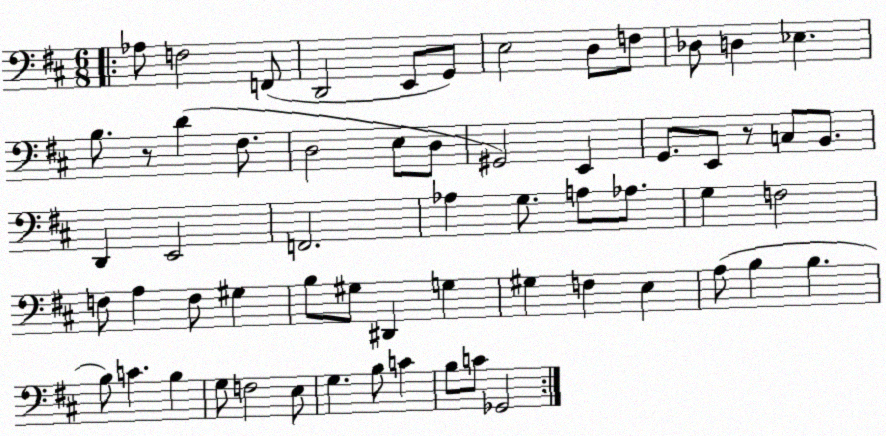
X:1
T:
M:6/8
L:1/8
K:D clef=bass
|: _A, =F,4 (=F,, | D,,4 E,, G,,) | E,4 D, =F, | _D, =D,2 _E,3 |
B,3/2 z (D2 F,3/2 | D,4 E, D, | ^G,,4) E,,2 | G,,3/2 E,, z =C, B,,3/2 |
D,,2 E,,4 | =F,,6 | _A,2 G,3/2 =A, _A,3/2 | G,2 =F,4 |
=F, A,2 =F, ^G,2 | B, ^G, ^D,,2 =G,2 | ^G,2 =F,2 E,2 | (A, B,2 B,3 |
B,) =C3 B,2 | G, =F,4 E, | G,3 B, =C2 | B, =C _G,,4 :|